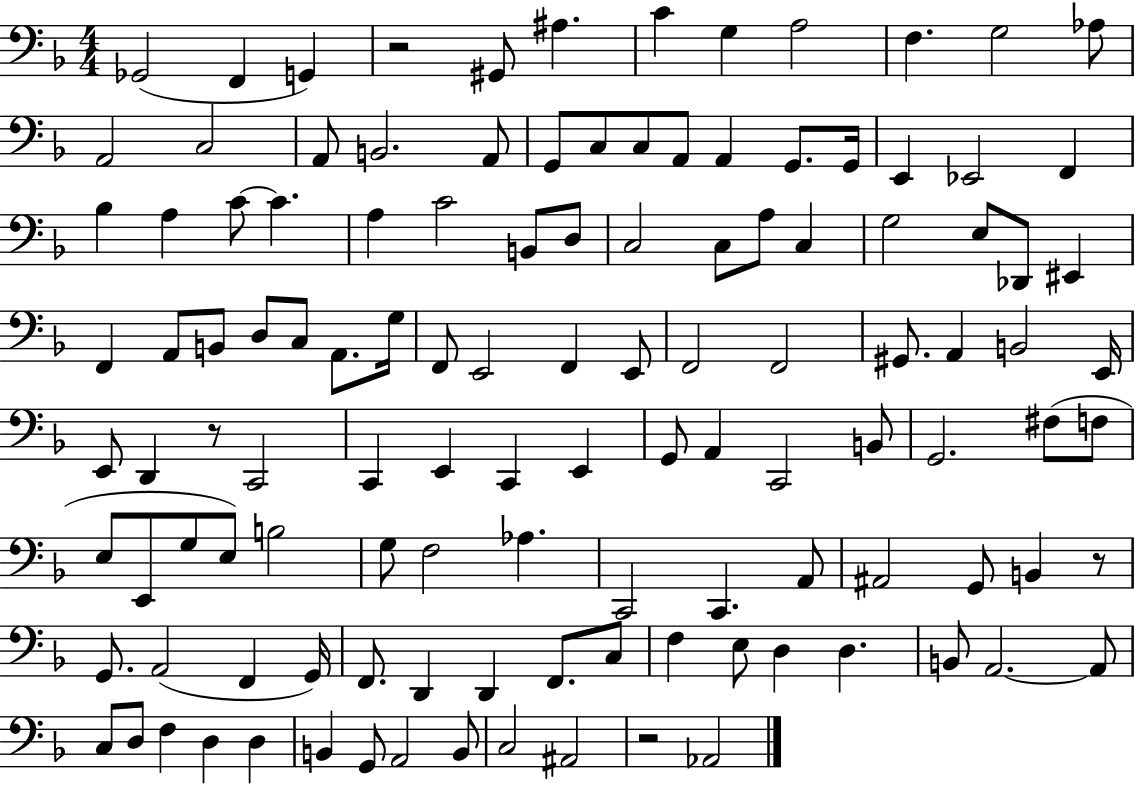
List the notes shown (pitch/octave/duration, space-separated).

Gb2/h F2/q G2/q R/h G#2/e A#3/q. C4/q G3/q A3/h F3/q. G3/h Ab3/e A2/h C3/h A2/e B2/h. A2/e G2/e C3/e C3/e A2/e A2/q G2/e. G2/s E2/q Eb2/h F2/q Bb3/q A3/q C4/e C4/q. A3/q C4/h B2/e D3/e C3/h C3/e A3/e C3/q G3/h E3/e Db2/e E#2/q F2/q A2/e B2/e D3/e C3/e A2/e. G3/s F2/e E2/h F2/q E2/e F2/h F2/h G#2/e. A2/q B2/h E2/s E2/e D2/q R/e C2/h C2/q E2/q C2/q E2/q G2/e A2/q C2/h B2/e G2/h. F#3/e F3/e E3/e E2/e G3/e E3/e B3/h G3/e F3/h Ab3/q. C2/h C2/q. A2/e A#2/h G2/e B2/q R/e G2/e. A2/h F2/q G2/s F2/e. D2/q D2/q F2/e. C3/e F3/q E3/e D3/q D3/q. B2/e A2/h. A2/e C3/e D3/e F3/q D3/q D3/q B2/q G2/e A2/h B2/e C3/h A#2/h R/h Ab2/h